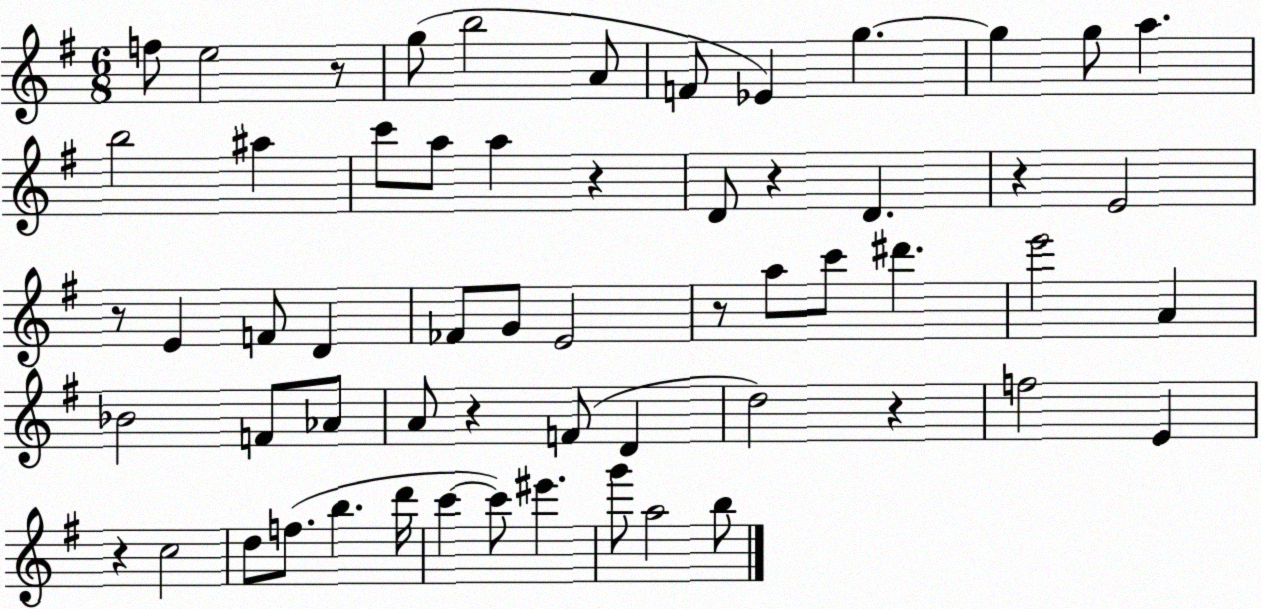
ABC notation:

X:1
T:
M:6/8
L:1/8
K:G
=f e4 z | (g b4 A | =F _E2) g3- | g2 g a3 |
b4 ^a2 | c' a a2 z2 | D z2 D3 | z2 E4 |
z E2 =F D2 | _F G E4 | z a c' ^d'3 | e'4 A2 |
_B4 =F _A | A z2 (=F D2 | d4) z2 | =f4 E2 |
z2 c4 | d (=f3/2 b3 d'/2 | c'2- c') ^e'3 | g' a4 b |]